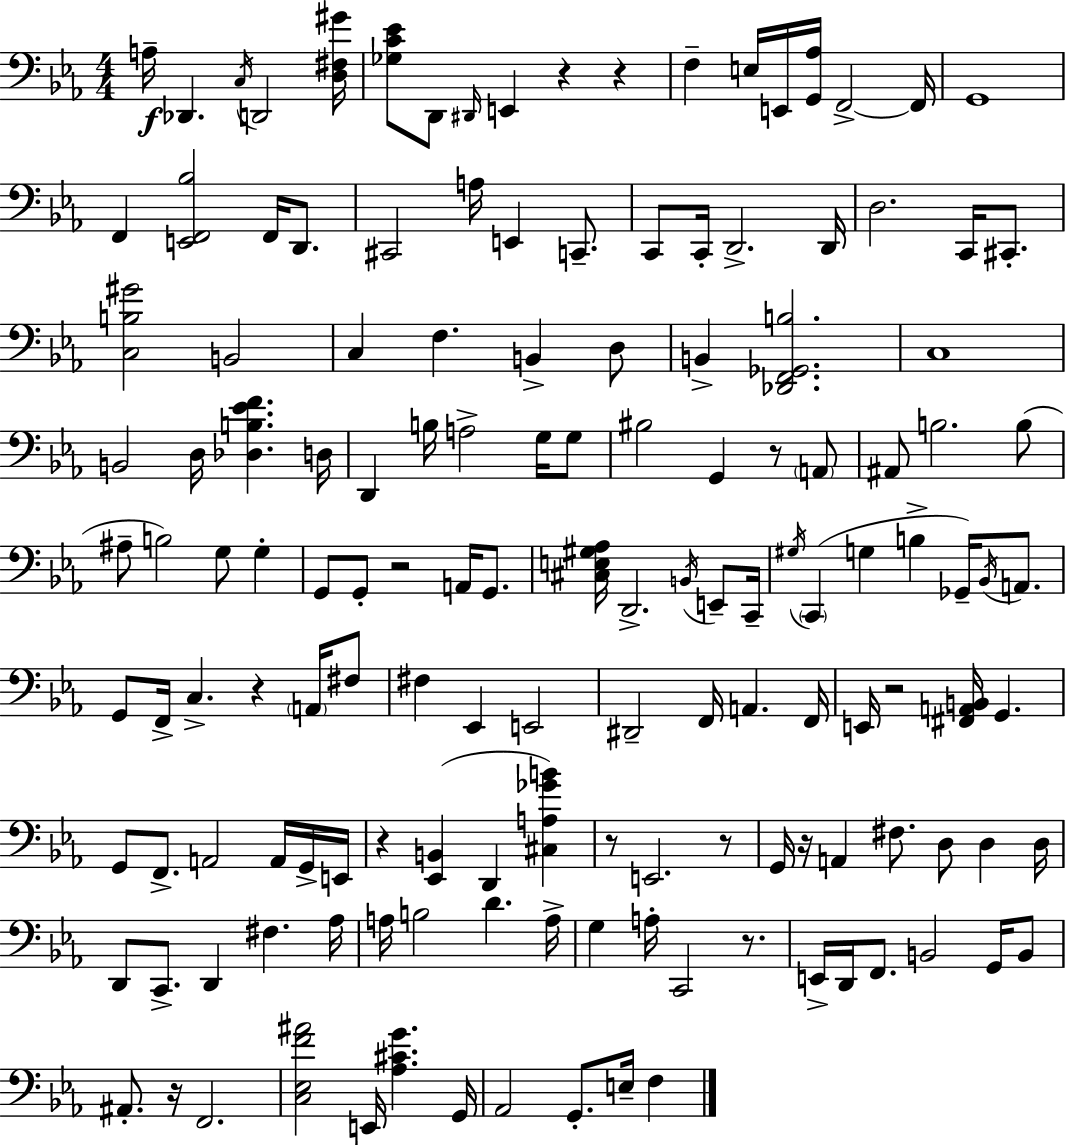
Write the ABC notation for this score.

X:1
T:
M:4/4
L:1/8
K:Eb clef=bass
!f!!tenuto!=A,/2 _D,,3 {/C,/2} =D,,4 [=D,^F,^G]/2 | [_G,CE] D,, {^D,,/2} =E,,2 z2 z2 | !tenuto!F,2 =E,/2 =E,,/2 [G,,A,]/2 !accent!F,,4- F,,/2 | G,,8 |
F,,2 [=E,,F,,B,]4 F,,/2 D,,3/2 | ^C,,4 =A,/2 =E,,2 !tenuto!=C,,3/2 | C,, .C,,/2 !accent!D,,6 D,,/2 | D,6 C,,/2 .^C,,3/2 |
[C,=B,^G]4 =B,,4 | C,2 F,3 !accent!=B,,2 D, | !accent!=B,,2 [_D,,F,,_G,,=B,]6 | C,8 |
=B,,4 D,/2 [_D,=B,EF]3 =D,/2 | D,,2 =B,/2 !accent!=A,4 G,/2 G, | ^B,4 G,,2 z =A,, | ^A,, =B,6 (=B, |
!tenuto!^A, =B,4) G, .G,2 | G,, .G,, z4 =A,,/2 G,,3/2 | [^C,=E,^G,A,]/2 !accent!D,,6 {/=B,,/2} !tenuto!=E,, !tenuto!=C,,/2 | {/^G,/2} (C,,2 =G,2 !accent!=B,2 !tenuto!_G,,/2) {/_B,,/2} =A,,3/2 |
G,, !accent!F,,/2 !accent!C,3 z2 =A,,/2 ^F, | ^F,2 E,,2 =E,,4 | !tenuto!^D,,4 F,,/2 =A,,3 F,,/2 | =E,,/2 z4 [^F,,=A,,=B,,]/2 G,,3 |
G,, !accent!F,,3/2 =A,,4 =A,,/2 !accent!G,,/2 =E,,/2 | z2 ([E,,=B,,]2 D,,2 [^C,=A,_G=B]2) | z =E,,6 z | G,,/2 z/2 =A,,2 ^F,3/2 D, D,2 D,/2 |
D,, !accent!C,,3/2 D,,2 ^F,3 A,/2 | =A,/2 =B,4 D3 !accent!=A,/2 | G,2 .=A,/2 C,,4 z3/2 | !accent!=E,,/2 D,,/2 F,,3/2 =B,,4 G,,/2 =B,, |
.^A,,3/2 z/2 F,,6 | [C,E,F^A]4 =E,,/2 [_A,^CG]3 G,,/2 | A,,4 .G,,3/2 !tenuto!=E,/2 F,2 |]